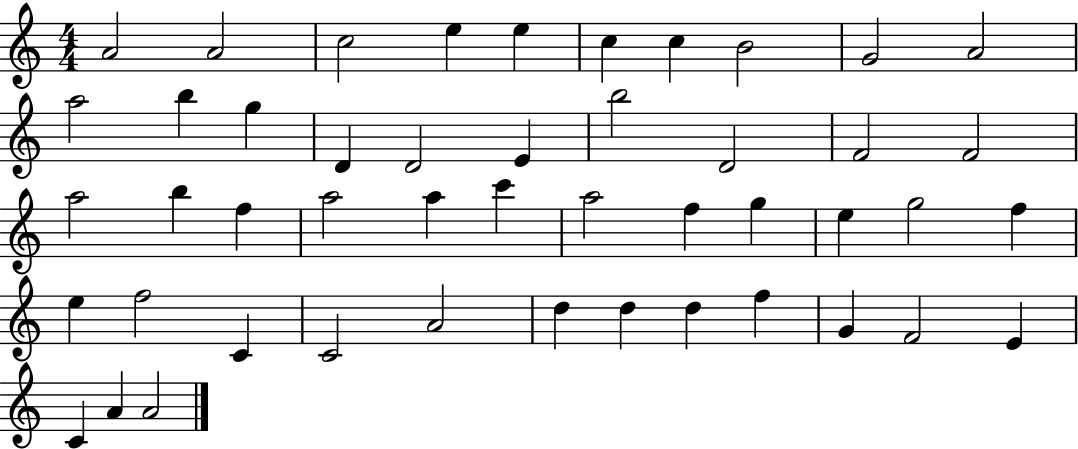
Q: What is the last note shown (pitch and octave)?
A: A4